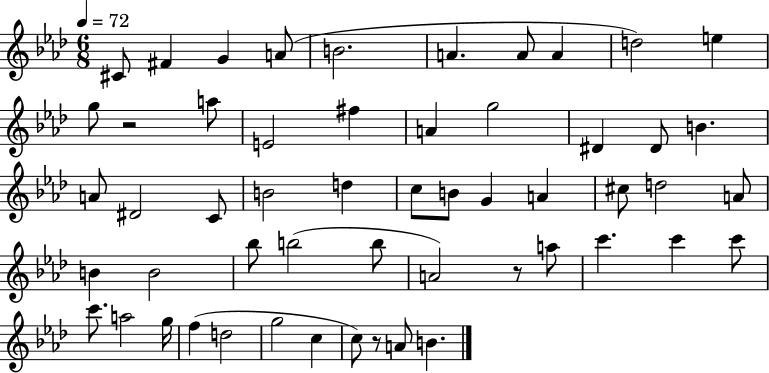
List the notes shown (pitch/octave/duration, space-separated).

C#4/e F#4/q G4/q A4/e B4/h. A4/q. A4/e A4/q D5/h E5/q G5/e R/h A5/e E4/h F#5/q A4/q G5/h D#4/q D#4/e B4/q. A4/e D#4/h C4/e B4/h D5/q C5/e B4/e G4/q A4/q C#5/e D5/h A4/e B4/q B4/h Bb5/e B5/h B5/e A4/h R/e A5/e C6/q. C6/q C6/e C6/e. A5/h G5/s F5/q D5/h G5/h C5/q C5/e R/e A4/e B4/q.